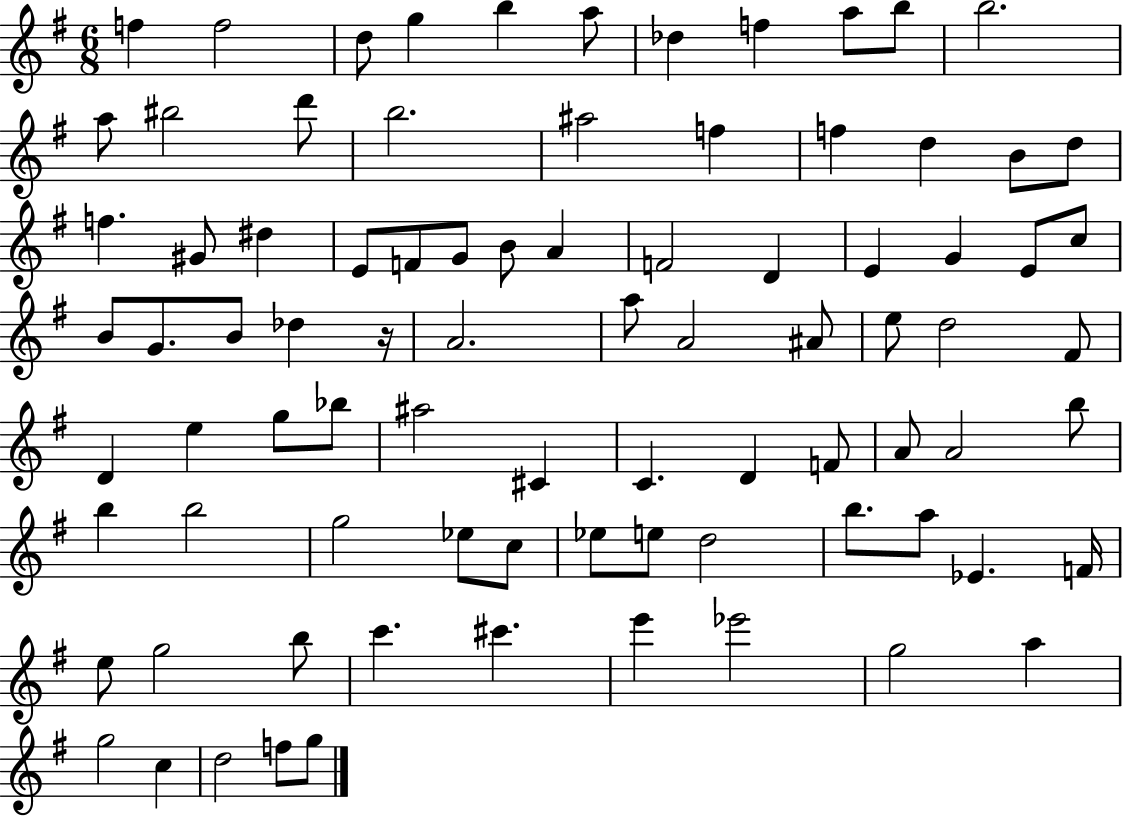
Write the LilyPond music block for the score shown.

{
  \clef treble
  \numericTimeSignature
  \time 6/8
  \key g \major
  f''4 f''2 | d''8 g''4 b''4 a''8 | des''4 f''4 a''8 b''8 | b''2. | \break a''8 bis''2 d'''8 | b''2. | ais''2 f''4 | f''4 d''4 b'8 d''8 | \break f''4. gis'8 dis''4 | e'8 f'8 g'8 b'8 a'4 | f'2 d'4 | e'4 g'4 e'8 c''8 | \break b'8 g'8. b'8 des''4 r16 | a'2. | a''8 a'2 ais'8 | e''8 d''2 fis'8 | \break d'4 e''4 g''8 bes''8 | ais''2 cis'4 | c'4. d'4 f'8 | a'8 a'2 b''8 | \break b''4 b''2 | g''2 ees''8 c''8 | ees''8 e''8 d''2 | b''8. a''8 ees'4. f'16 | \break e''8 g''2 b''8 | c'''4. cis'''4. | e'''4 ees'''2 | g''2 a''4 | \break g''2 c''4 | d''2 f''8 g''8 | \bar "|."
}